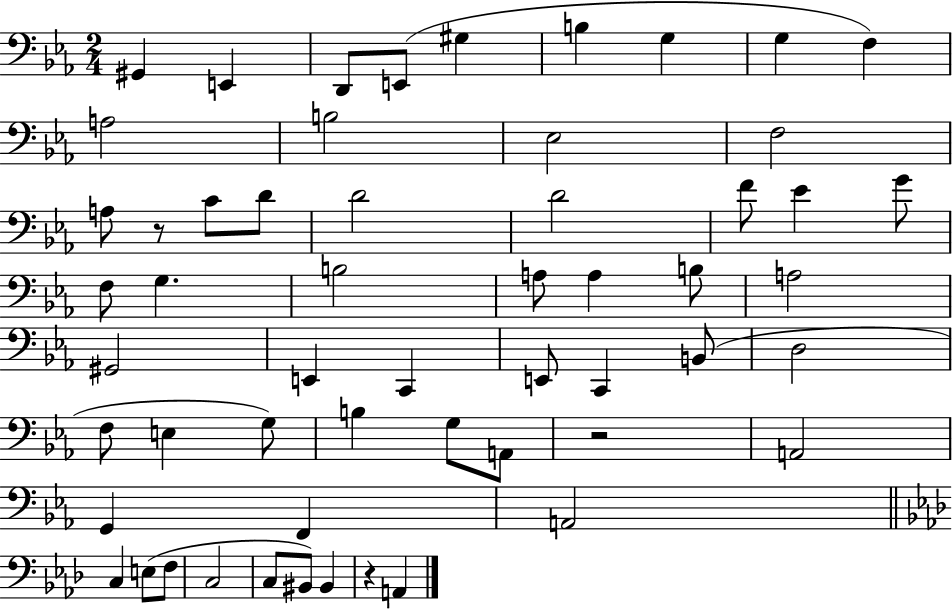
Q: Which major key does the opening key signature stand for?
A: Eb major